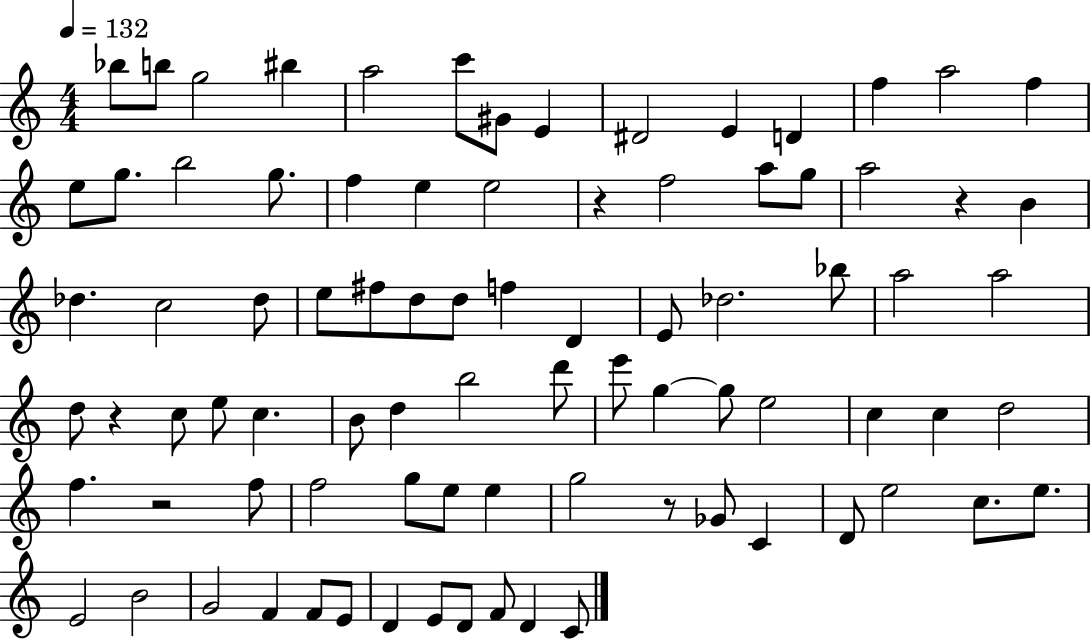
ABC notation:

X:1
T:
M:4/4
L:1/8
Q:1/4=132
K:C
_b =b g4 ^b2 | a4 c' ^G E2 | ^D4 E2 =D2 | f2 a4 f2 |
e g3/2 b4 g3/2 | f2 e2 e4 | z2 f4 a g | a4 z2 B2 |
_d3 c4 _d | e ^f d d =f2 D2 | E _d6 _b | a4 a4 |
d z2 c e c3 | B d2 b4 d' | e' g2- g e4 | c2 c2 d4 |
f3 z4 f | f4 g e e2 | g4 z _G C2 | D e4 c3/2 e3/2 |
E4 B4 | G4 F2 F E | D2 E D F D2 C |]